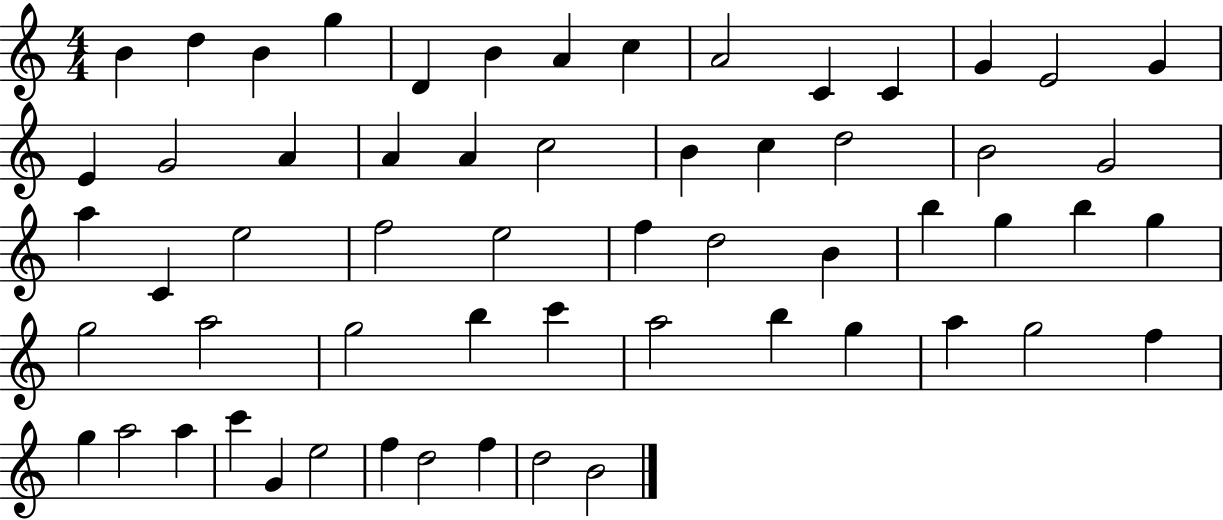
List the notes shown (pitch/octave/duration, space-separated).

B4/q D5/q B4/q G5/q D4/q B4/q A4/q C5/q A4/h C4/q C4/q G4/q E4/h G4/q E4/q G4/h A4/q A4/q A4/q C5/h B4/q C5/q D5/h B4/h G4/h A5/q C4/q E5/h F5/h E5/h F5/q D5/h B4/q B5/q G5/q B5/q G5/q G5/h A5/h G5/h B5/q C6/q A5/h B5/q G5/q A5/q G5/h F5/q G5/q A5/h A5/q C6/q G4/q E5/h F5/q D5/h F5/q D5/h B4/h